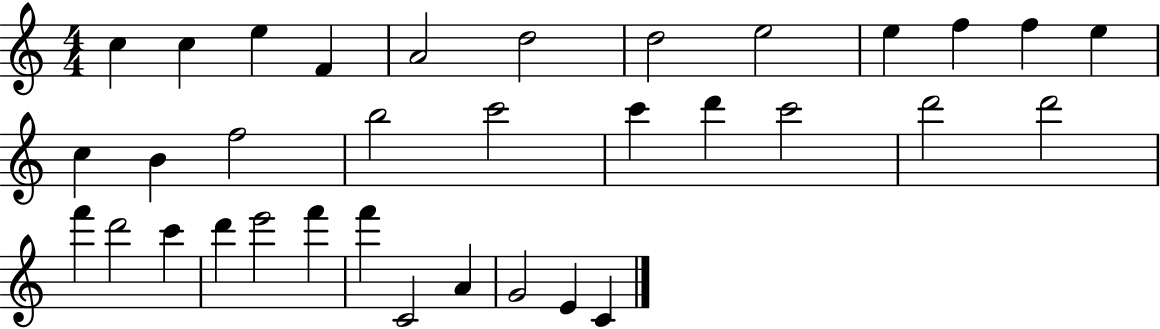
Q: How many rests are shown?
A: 0